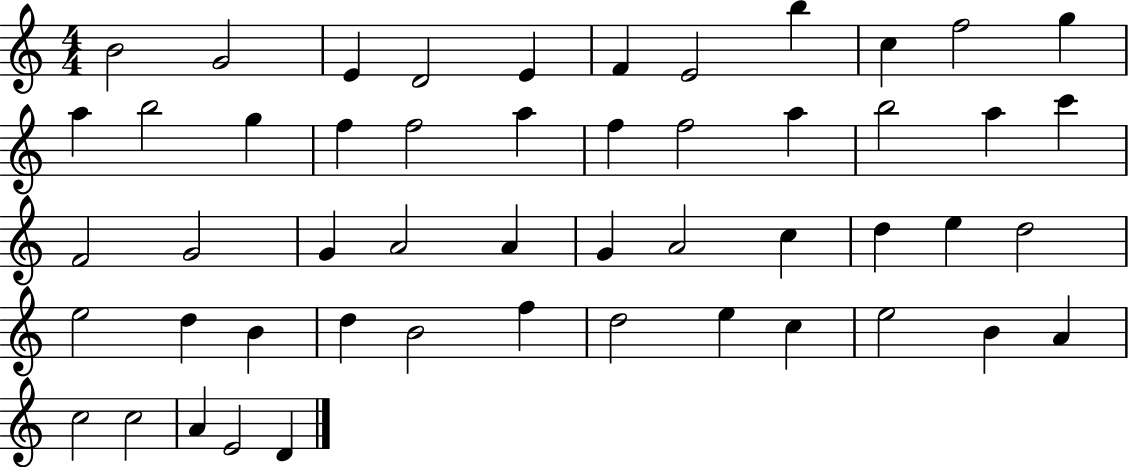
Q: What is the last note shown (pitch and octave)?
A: D4